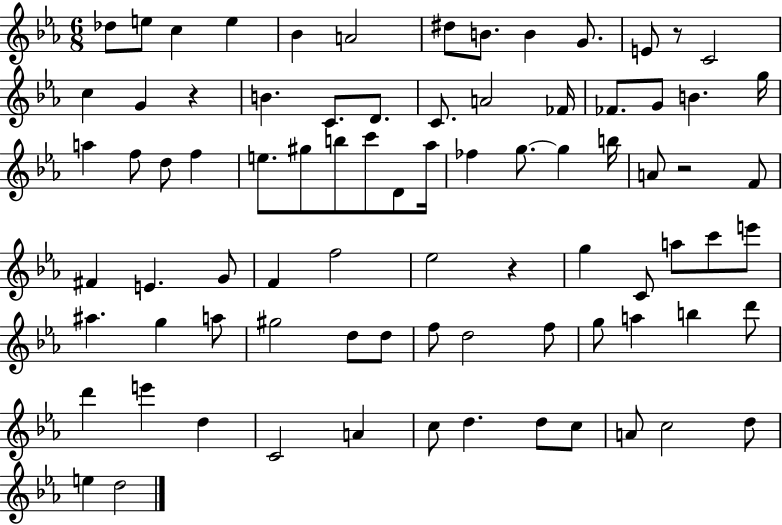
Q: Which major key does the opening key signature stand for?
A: Eb major